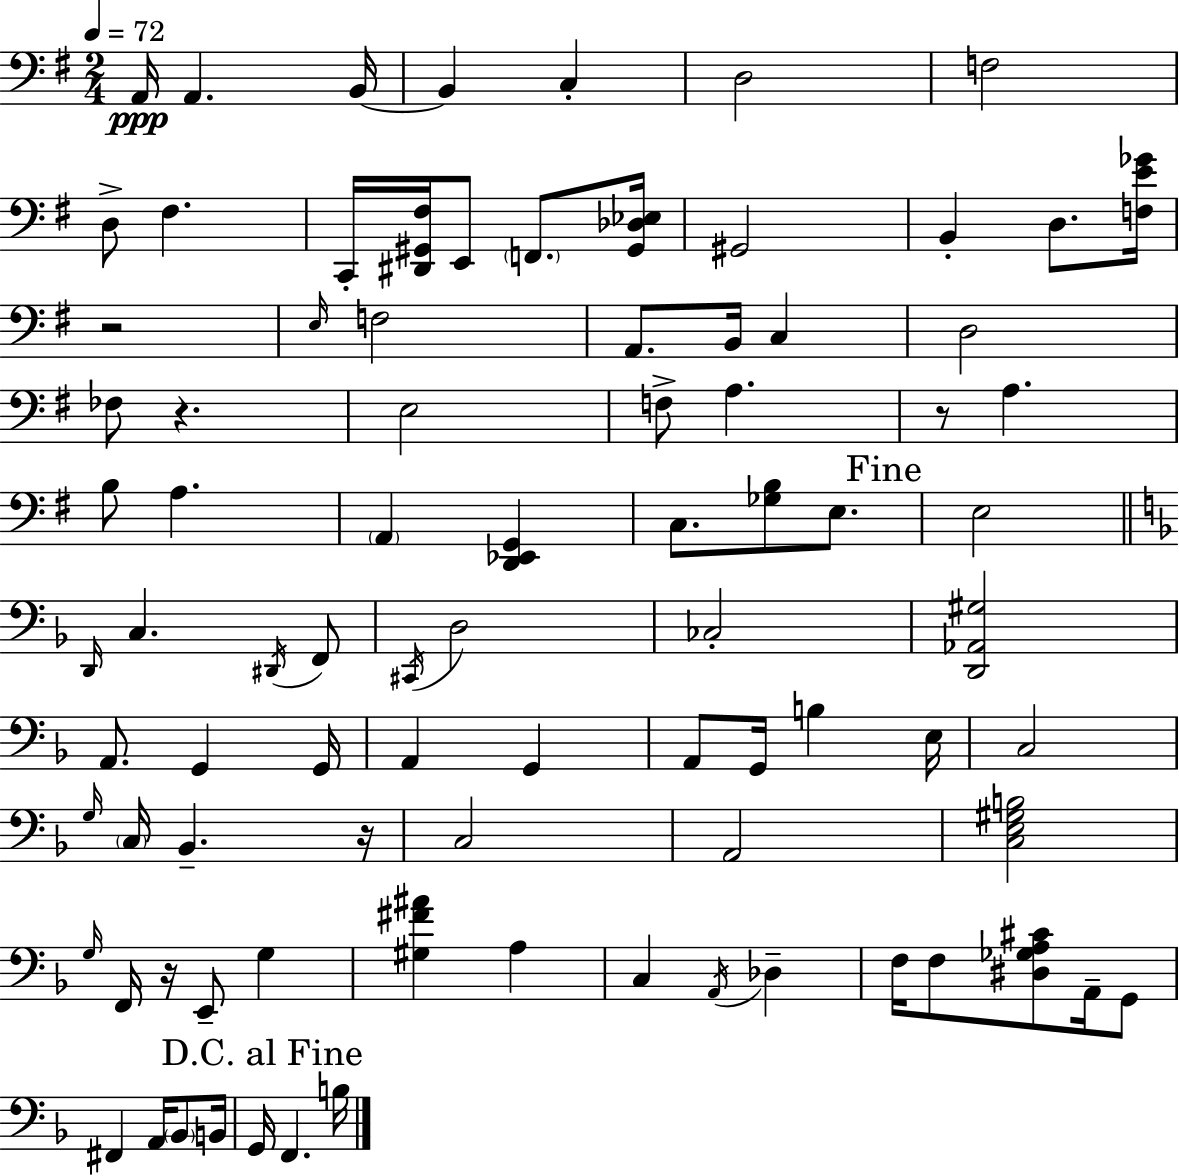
{
  \clef bass
  \numericTimeSignature
  \time 2/4
  \key g \major
  \tempo 4 = 72
  a,16\ppp a,4. b,16~ | b,4 c4-. | d2 | f2 | \break d8-> fis4. | c,16-. <dis, gis, fis>16 e,8 \parenthesize f,8. <gis, des ees>16 | gis,2 | b,4-. d8. <f e' ges'>16 | \break r2 | \grace { e16 } f2 | a,8. b,16 c4 | d2 | \break fes8 r4. | e2 | f8-> a4. | r8 a4. | \break b8 a4. | \parenthesize a,4 <d, ees, g,>4 | c8. <ges b>8 e8. | \once \override Score.RehearsalMark.break-visibility = #begin-of-line-invisible \once \override Score.RehearsalMark.self-alignment-X = #RIGHT \mark "Fine" e2 | \break \bar "||" \break \key f \major \grace { d,16 } c4. \acciaccatura { dis,16 } f,8 | \acciaccatura { cis,16 } d2 | ces2-. | <d, aes, gis>2 | \break a,8. g,4 g,16 | a,4 g,4 | a,8 g,16 b4 e16 | c2 | \break \grace { g16 } \parenthesize c16 bes,4.-- r16 | c2 | a,2 | <c e gis b>2 | \break \grace { g16 } f,16 r16 e,8-- g4 | <gis fis' ais'>4 a4 | c4 \acciaccatura { a,16 } des4-- | f16 f8 <dis ges a cis'>8 a,16-- g,8 | \break fis,4 a,16 \parenthesize bes,8 b,16 | g,16 f,4. b16 | \once \override Score.RehearsalMark.break-visibility = #begin-of-line-invisible \once \override Score.RehearsalMark.self-alignment-X = #RIGHT \mark "D.C. al Fine" \bar "|."
}